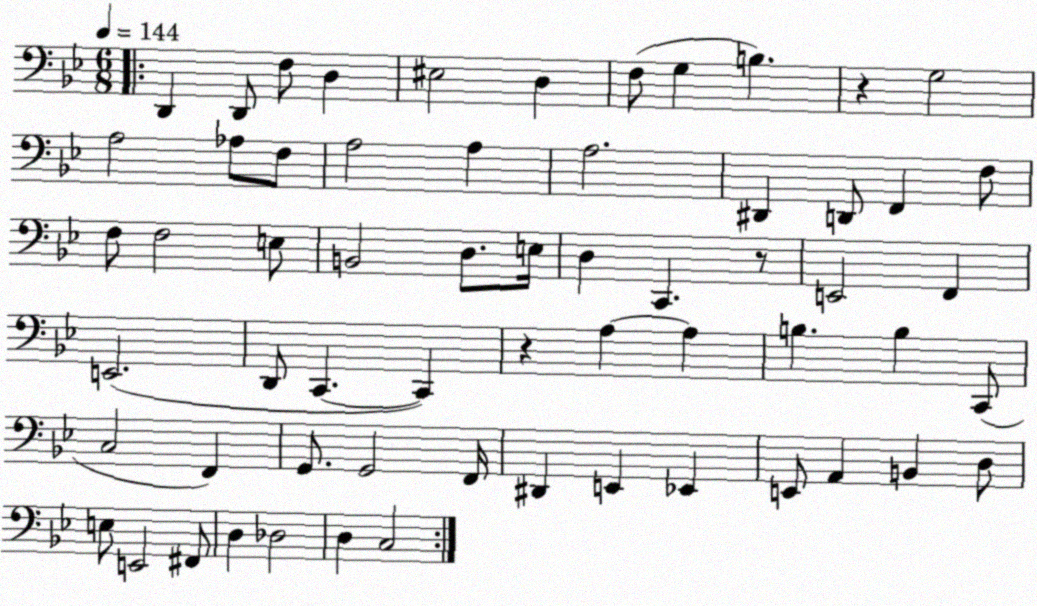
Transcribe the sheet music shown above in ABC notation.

X:1
T:
M:6/8
L:1/8
Q:1/4=144
K:Bb clef=bass
|: D,,2 D,, F, D,2 | ^E,4 D,2 | (F, G,2 =B,3) | z2 G,4 |
A,4 _A, F, | A,4 A,2 | A,6 | ^D,,2 =D,, F,,2 F, |
F, F,4 =E, | =B,,4 D,3/2 =E,/2 | D,2 C,,3 z | =E,,4 F,,2 |
(=E,,6 | D,, C,,3- C,,2) | z2 A,2- A,2 | =B,3 =B,2 (C,, |
C,4 F,,2) | G,,3/2 G,,4 F,,/2 | ^D,,2 =E,,2 _E,,2 | =E,, A,,2 =B,,2 D, |
=E, =E,,4 ^F,, | D,2 _D,4 | D,2 C,4 :|